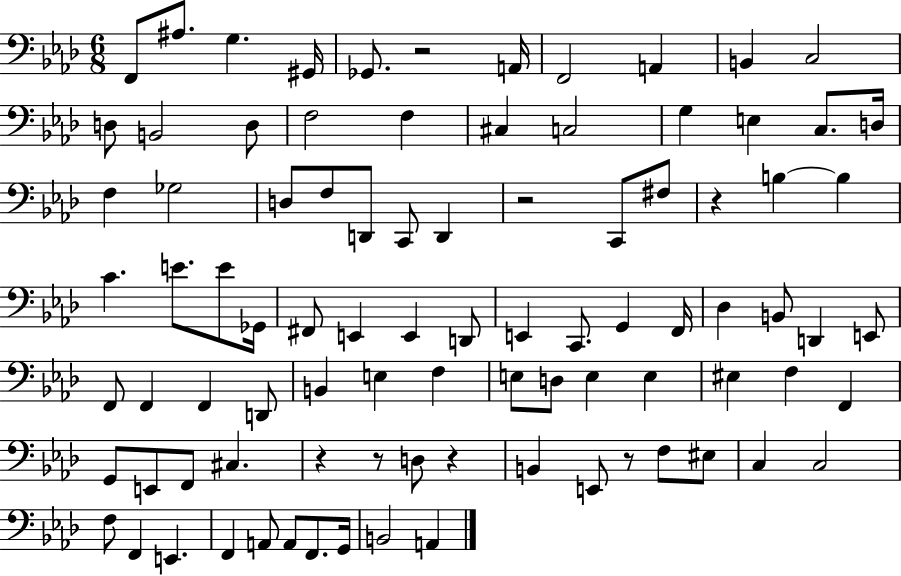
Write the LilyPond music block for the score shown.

{
  \clef bass
  \numericTimeSignature
  \time 6/8
  \key aes \major
  f,8 ais8. g4. gis,16 | ges,8. r2 a,16 | f,2 a,4 | b,4 c2 | \break d8 b,2 d8 | f2 f4 | cis4 c2 | g4 e4 c8. d16 | \break f4 ges2 | d8 f8 d,8 c,8 d,4 | r2 c,8 fis8 | r4 b4~ b4 | \break c'4. e'8. e'8 ges,16 | fis,8 e,4 e,4 d,8 | e,4 c,8. g,4 f,16 | des4 b,8 d,4 e,8 | \break f,8 f,4 f,4 d,8 | b,4 e4 f4 | e8 d8 e4 e4 | eis4 f4 f,4 | \break g,8 e,8 f,8 cis4. | r4 r8 d8 r4 | b,4 e,8 r8 f8 eis8 | c4 c2 | \break f8 f,4 e,4. | f,4 a,8 a,8 f,8. g,16 | b,2 a,4 | \bar "|."
}